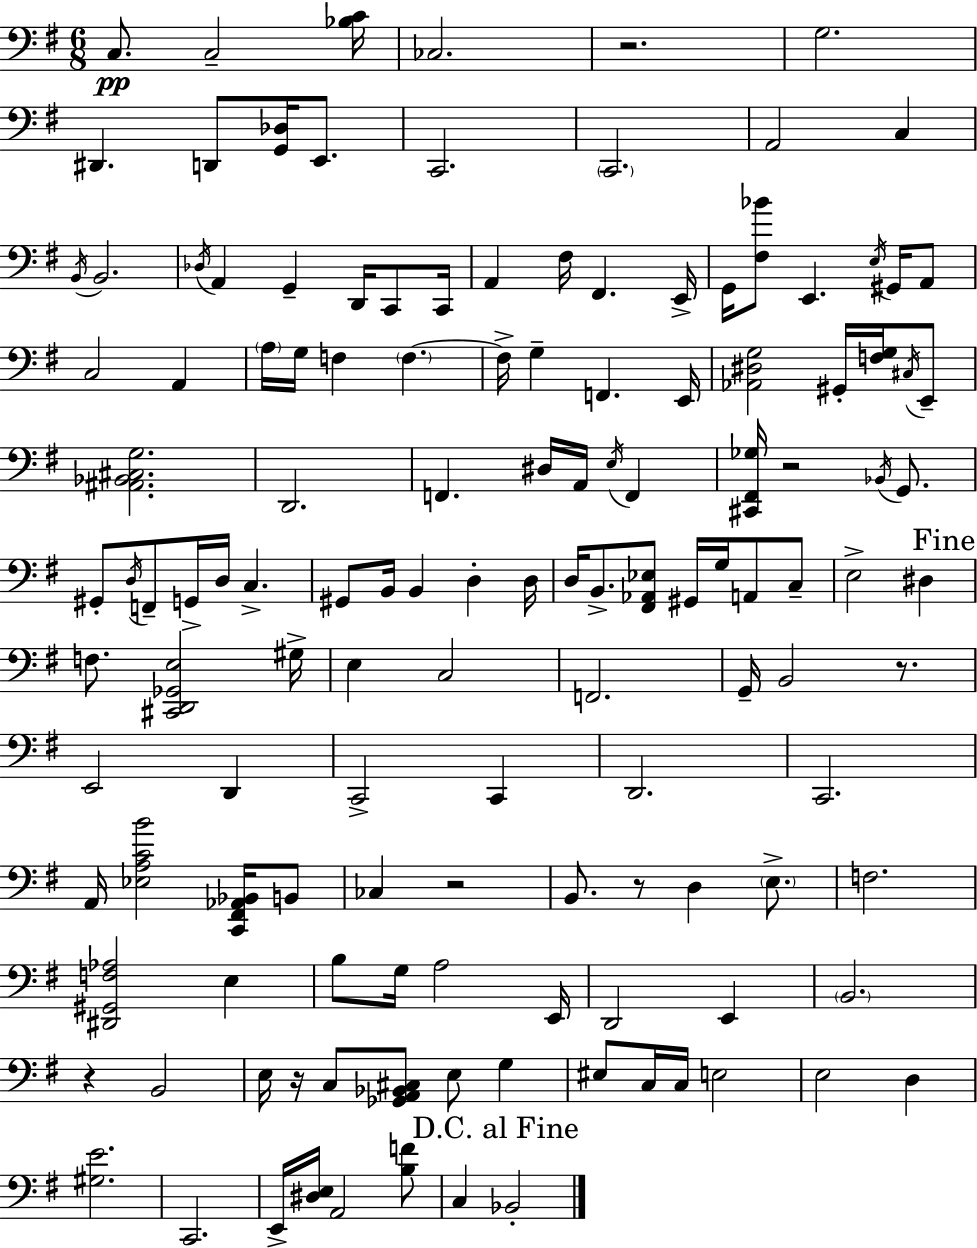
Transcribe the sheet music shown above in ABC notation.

X:1
T:
M:6/8
L:1/8
K:G clef=bass
!pp!C,3/2 !tenuto!C,4 [_B,C]/2 | _C,6 | z6 | G,6 |
^D,,3 =D,, [G,,_D,]/2 E,,3/2 | C,,6 | C,,6 | A,,4 C,2 |
{/B,,/2} B,,6 | {/_D,/2} A,,2 !tenuto!G,,2 =D,,/2 C,, C,,/2 | A,,2 F,/2 F,,3 !accent!E,,/2 | G,,/2 [F,_B] E,,3 {/E,/2} ^G,,/2 A,, |
C,4 A,,2 | A,/2 G,/2 =F,2 =F,3- | !accent!=F,/2 !tenuto!G,2 =F,,3 E,,/2 | [_A,,^D,G,]4 .^G,,/2 [=F,=G,]/2 {/^C,/2} !tenuto!E,, |
[^A,,_B,,^C,G,]6 | D,,6 | =F,,3 ^D,/2 A,,/2 {/E,/2} =F,,2 | [^C,,F,,_G,]/2 z4 {/_B,,/2} =G,,3/2 |
.^G,, {/D,/2} !tenuto!=F,, !accent!=G,,/2 D,/2 !accent!C,3 | ^G,, B,,/2 B,,2 .D,2 D,/2 | D,/2 !accent!B,,3/2 [F,,_A,,_E,] ^G,,/2 =G,/2 =A,, !tenuto!C, | !accent!E,4 ^D,2 "^Fine"|
=F,3/2 [^C,,D,,_G,,E,]4 !accent!^G,/2 | E,2 C,4 | =F,,6 | !tenuto!G,,/2 B,,4 z3/2 |
E,,4 D,,2 | !accent!C,,4 C,,2 | D,,6 | C,,6 |
A,,/2 [_E,A,CB]4 [C,,F,,_A,,_B,,]/2 =B,, | _C,2 z4 | B,,3/2 z D,2 !accent!E,3/2 | =F,6 |
[^D,,^G,,=F,_A,]4 E,2 | B, G,/2 A,4 E,,/2 | D,,4 E,,2 | B,,6 |
z2 B,,4 | E,/2 z/2 C, [_G,,A,,_B,,^C,] E, =G,2 | ^E, C,/2 C,/2 =E,4 | E,4 D,2 |
[^G,E]6 | C,,6 | !accent!E,,/2 [^D,E,]/2 A,,4 [B,=F] | C,2 ._B,,4 "^D.C. al Fine"|]